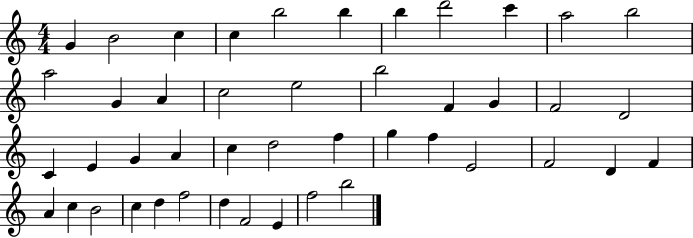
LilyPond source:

{
  \clef treble
  \numericTimeSignature
  \time 4/4
  \key c \major
  g'4 b'2 c''4 | c''4 b''2 b''4 | b''4 d'''2 c'''4 | a''2 b''2 | \break a''2 g'4 a'4 | c''2 e''2 | b''2 f'4 g'4 | f'2 d'2 | \break c'4 e'4 g'4 a'4 | c''4 d''2 f''4 | g''4 f''4 e'2 | f'2 d'4 f'4 | \break a'4 c''4 b'2 | c''4 d''4 f''2 | d''4 f'2 e'4 | f''2 b''2 | \break \bar "|."
}